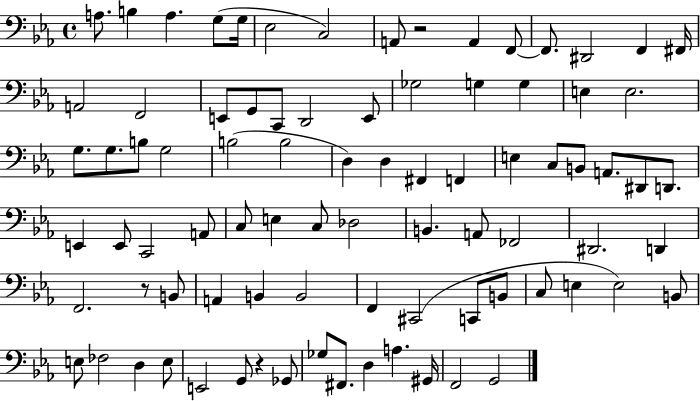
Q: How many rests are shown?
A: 3